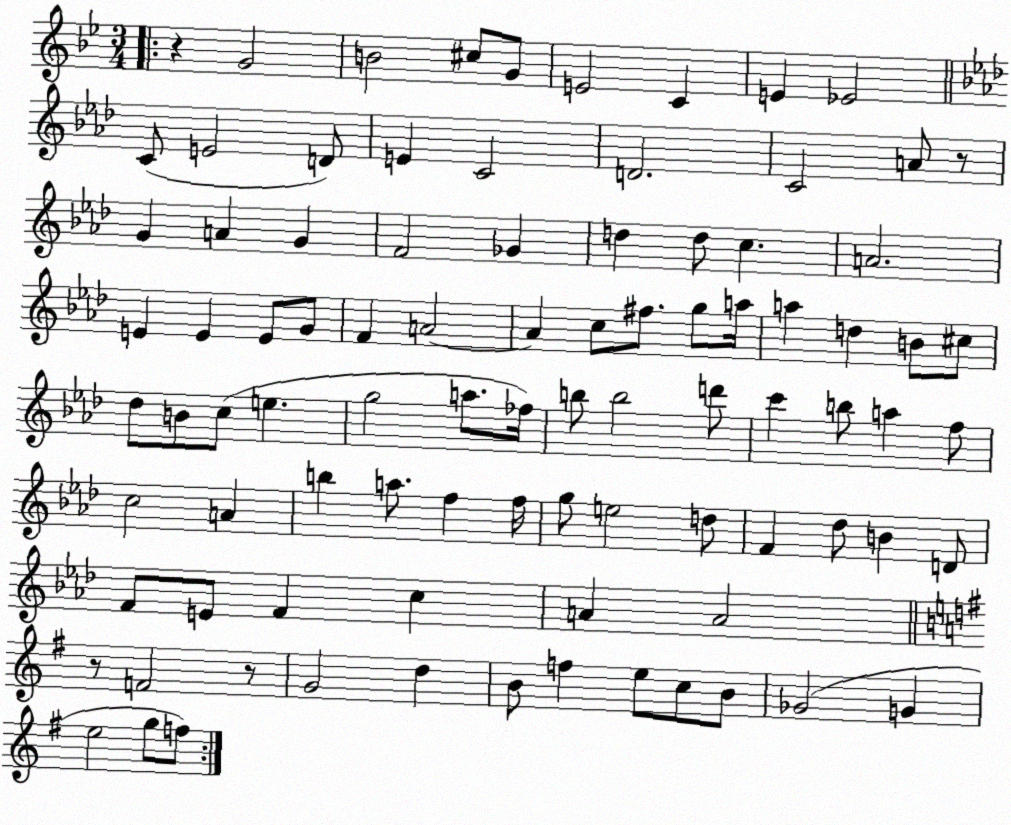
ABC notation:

X:1
T:
M:3/4
L:1/8
K:Bb
|: z2 G4 | =B4 ^c G | =E4 C2 | =E2 _E4 ||
K:Ab
(C =E4 =D) | =E2 C4 | =D6 | C4 =A z |
G2 =A2 G2 | F4 _G2 | =d2 =d c3 | =A6 |
=E2 =E2 =E G | F2 =A4- | =A2 c ^f3/2 g =a/2 | =a2 =d2 =B ^c |
d =B (c =e3 | g4 =a3/2 _f/2) | =b =b4 =d' | c'2 =b =a2 f |
c4 =A2 | =b2 =a3/2 f2 f/2 | g =e4 =d | F2 d =B2 =D |
F =E F2 c2 | =A2 =A4 ||
K:Em
z =F4 z | G4 d2 | B =f2 e c B | (_G4 =G2 |
e4 g =f) :|